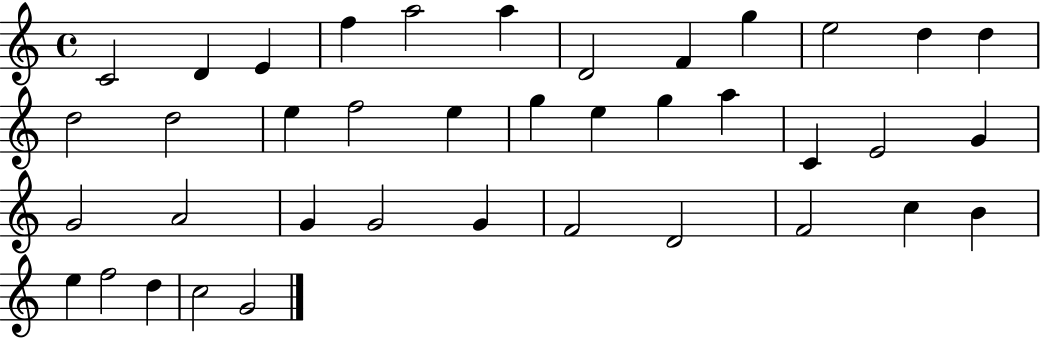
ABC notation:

X:1
T:
M:C
L:1/8
K:C
C4 D2 E2 | f2 a4 a2 | D4 F2 g2 | e4 d2 d2 |
d4 d4 | e2 f4 e2 | g2 e2 g2 a2 | C2 E4 G2 |
G4 A4 | G2 G4 G2 | F4 D4 | F4 c2 B2 |
e2 f4 d2 | c4 G4 |]